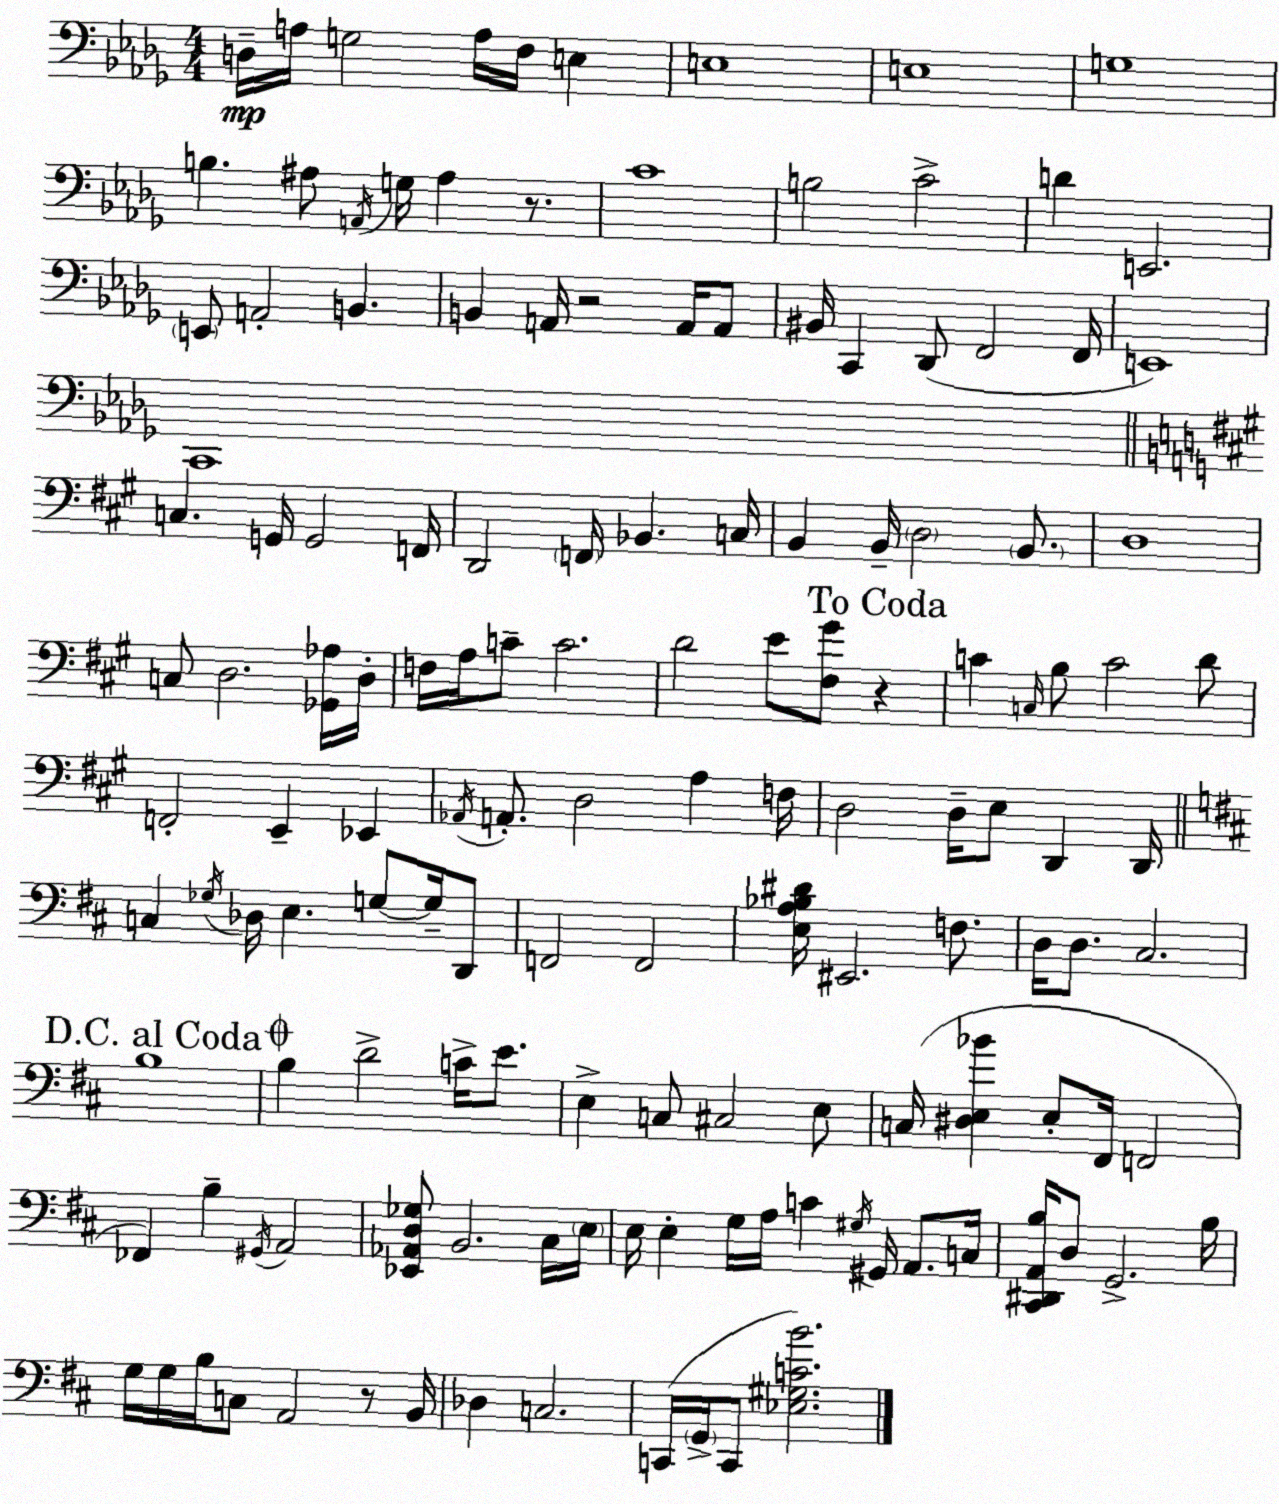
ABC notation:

X:1
T:
M:4/4
L:1/8
K:Bbm clef=bass
!mp!!tenuto!=D,/2 =A,/2 =G,4 =A,/2 F,/2 =E,2 | =E,8 | =E,8 | =G,8 |
=B,3 ^A, {/=A,,/2} =G,/2 ^A,2 z3/2 | C8 | =B,4 !accent!C4 | =D2 =E,,6 |
=E,, .=A,,4 =B,,3 | =B,,2 =A,,/2 z4 =A,,/2 =A,, | ^B,,/2 C,,2 (D,, F,,4 F,,/2 | =E,,8) |
C,,8 ||
K:A clef=bass
=C,3 =G,,/2 =G,,4 =F,,/2 | D,,4 =F,,/2 _B,,3 =C,/2 | B,,2 !tenuto!B,,/2 D,4 B,,3/2 | D,8 |
=C, D,6 [_G,,_A,]/2 .D,/2 | =F,/2 A,/2 !tenuto!=C =C6 | D4 E [F,G] z2 "^To Coda"| =C2 {=C,/2} B, =C4 D |
.=F,,4 !tenuto!E,,2 _E,,2 | {/_A,,/2} .=A,,3/2 D,4 =A,2 =F,/2 | D,4 !tenuto!D,/2 E, D,,2 D,,/2 ||
K:D clef=bass
=C,2 {/_G,/2} _D,/2 E,3 =G,- !tenuto!=G,/2 =D,, | =F,,4 =F,,4 | [E,A,_B,^D]/2 ^E,,6 =F,3/2 | D,/2 D,3/2 C,6 |
B,8 "^D.C. al Coda"| !coda!B,2 !accent!D4 !accent!=C/2 E3/2 | !accent!E,2 =C, ^C,4 E, | (=C,/2 [^D,E,_B]2 .E, F,,/2 =F,,4 |
_F,,2) !tenuto!B,2 {/^G,,/2} A,,4 | [_E,,_A,,D,_G,] B,,6 C,/2 =E,/2 | E,/2 .E,2 G,/2 A,/2 =C2 {/^G,/2} ^G,,/2 A,,3/2 =C,/2 | [C,,^D,,A,,B,]/2 =D, !accent!G,,6 B,/2 |
G,/2 G,/2 B,/2 =C, A,,4 z B,,/2 | _D,2 =C,6 | (=C,,/2 !accent!G,,/2 =C,, [_E,^G,=CB]6) |]